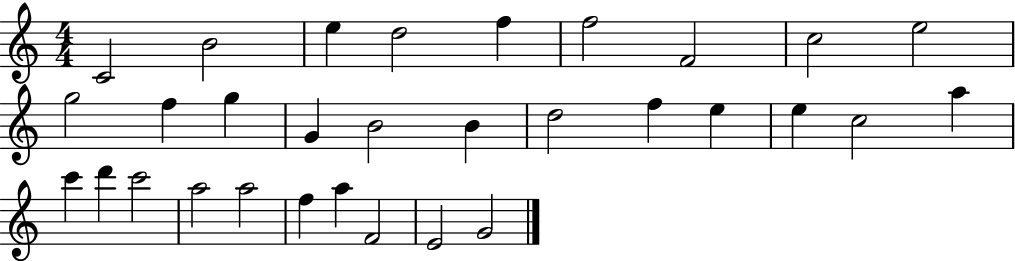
C4/h B4/h E5/q D5/h F5/q F5/h F4/h C5/h E5/h G5/h F5/q G5/q G4/q B4/h B4/q D5/h F5/q E5/q E5/q C5/h A5/q C6/q D6/q C6/h A5/h A5/h F5/q A5/q F4/h E4/h G4/h